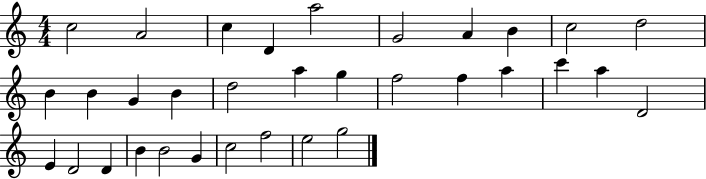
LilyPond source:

{
  \clef treble
  \numericTimeSignature
  \time 4/4
  \key c \major
  c''2 a'2 | c''4 d'4 a''2 | g'2 a'4 b'4 | c''2 d''2 | \break b'4 b'4 g'4 b'4 | d''2 a''4 g''4 | f''2 f''4 a''4 | c'''4 a''4 d'2 | \break e'4 d'2 d'4 | b'4 b'2 g'4 | c''2 f''2 | e''2 g''2 | \break \bar "|."
}